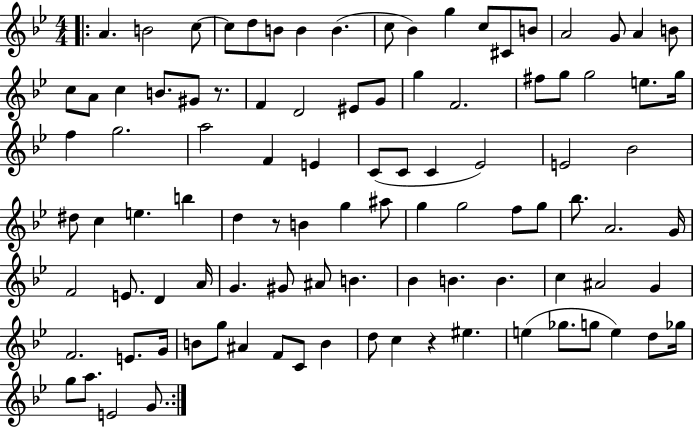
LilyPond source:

{
  \clef treble
  \numericTimeSignature
  \time 4/4
  \key bes \major
  \repeat volta 2 { \bar ".|:" a'4. b'2 c''8~ | c''8 d''8 b'8 b'4 b'4.( | c''8 bes'4) g''4 c''8 cis'8 b'8 | a'2 g'8 a'4 b'8 | \break c''8 a'8 c''4 b'8. gis'8 r8. | f'4 d'2 eis'8 g'8 | g''4 f'2. | fis''8 g''8 g''2 e''8. g''16 | \break f''4 g''2. | a''2 f'4 e'4 | c'8( c'8 c'4 ees'2) | e'2 bes'2 | \break dis''8 c''4 e''4. b''4 | d''4 r8 b'4 g''4 ais''8 | g''4 g''2 f''8 g''8 | bes''8. a'2. g'16 | \break f'2 e'8. d'4 a'16 | g'4. gis'8 ais'8 b'4. | bes'4 b'4. b'4. | c''4 ais'2 g'4 | \break f'2. e'8. g'16 | b'8 g''8 ais'4 f'8 c'8 b'4 | d''8 c''4 r4 eis''4. | e''4( ges''8. g''8 e''4) d''8 ges''16 | \break g''8 a''8. e'2 g'8. | }
}